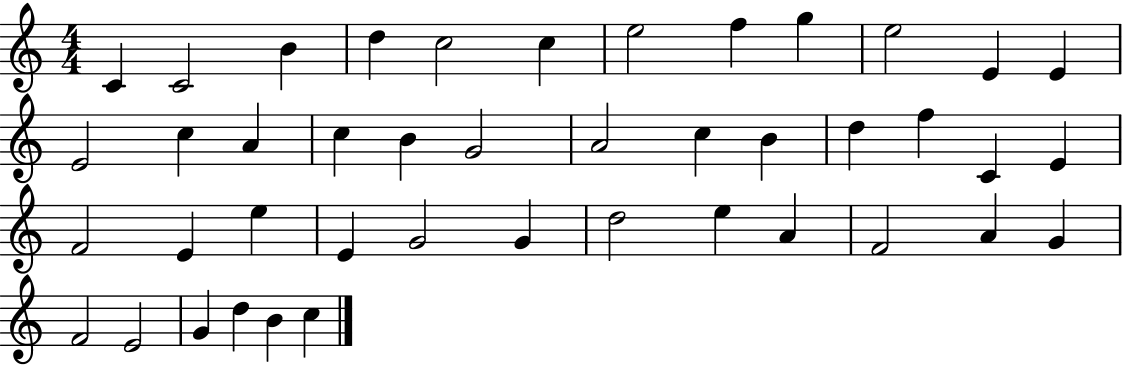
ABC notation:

X:1
T:
M:4/4
L:1/8
K:C
C2 C4 B2 | d2 c4 c2 | e4 f2 g2 | e4 E2 E2 |
E4 c2 A2 | c2 B2 G4 | A4 c2 B2 | d2 f2 C2 E2 |
F4 E2 e2 | E2 G4 G2 | d4 e2 A2 | F4 A2 G2 |
F4 E4 | G2 d2 B2 c2 |]